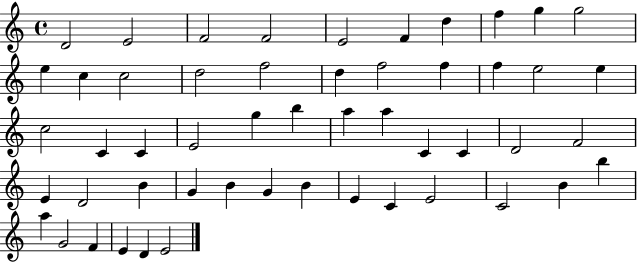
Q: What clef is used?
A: treble